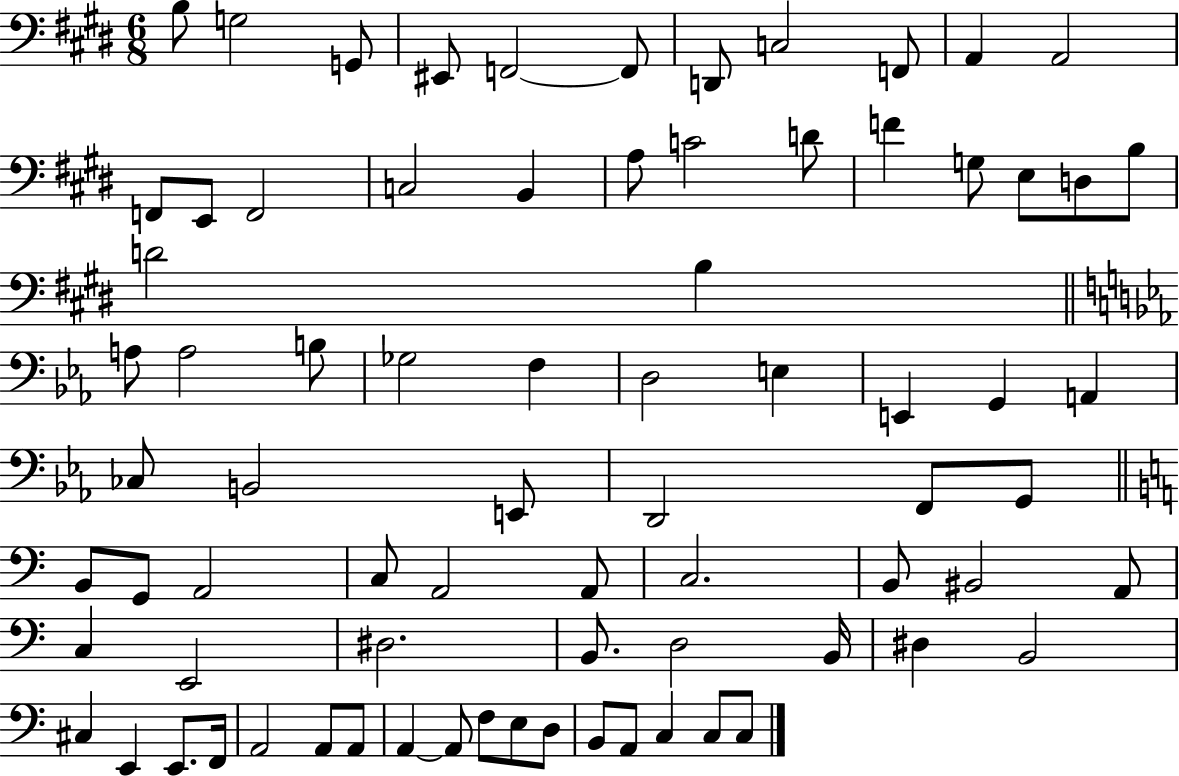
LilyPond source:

{
  \clef bass
  \numericTimeSignature
  \time 6/8
  \key e \major
  b8 g2 g,8 | eis,8 f,2~ f,8 | d,8 c2 f,8 | a,4 a,2 | \break f,8 e,8 f,2 | c2 b,4 | a8 c'2 d'8 | f'4 g8 e8 d8 b8 | \break d'2 b4 | \bar "||" \break \key c \minor a8 a2 b8 | ges2 f4 | d2 e4 | e,4 g,4 a,4 | \break ces8 b,2 e,8 | d,2 f,8 g,8 | \bar "||" \break \key c \major b,8 g,8 a,2 | c8 a,2 a,8 | c2. | b,8 bis,2 a,8 | \break c4 e,2 | dis2. | b,8. d2 b,16 | dis4 b,2 | \break cis4 e,4 e,8. f,16 | a,2 a,8 a,8 | a,4~ a,8 f8 e8 d8 | b,8 a,8 c4 c8 c8 | \break \bar "|."
}